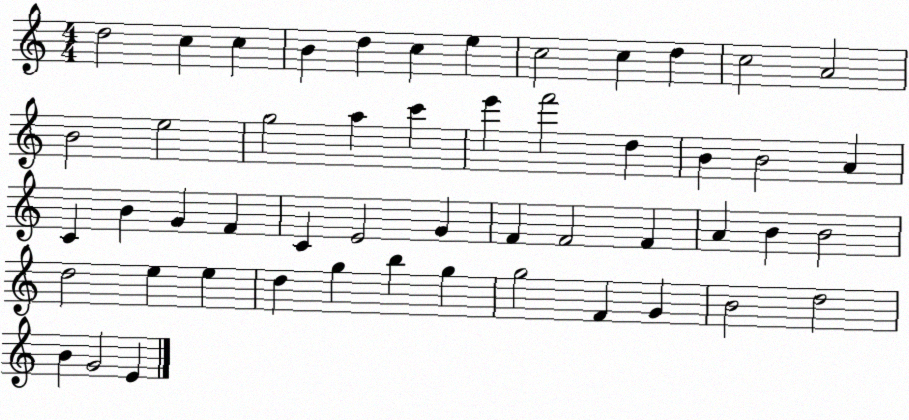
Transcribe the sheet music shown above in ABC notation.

X:1
T:
M:4/4
L:1/8
K:C
d4 c2 c2 | B2 d2 c2 e2 | c4 c2 d2 | c4 A4 |
B4 e4 | g4 a2 c'2 | e'2 f'4 d2 | B2 B4 A2 |
C2 B2 G2 F2 | C2 E4 G2 | F2 F4 F2 | A2 B2 B4 |
d4 e2 e2 | d2 g2 b2 g2 | g4 F2 G2 | B4 d4 |
B2 G4 E2 |]